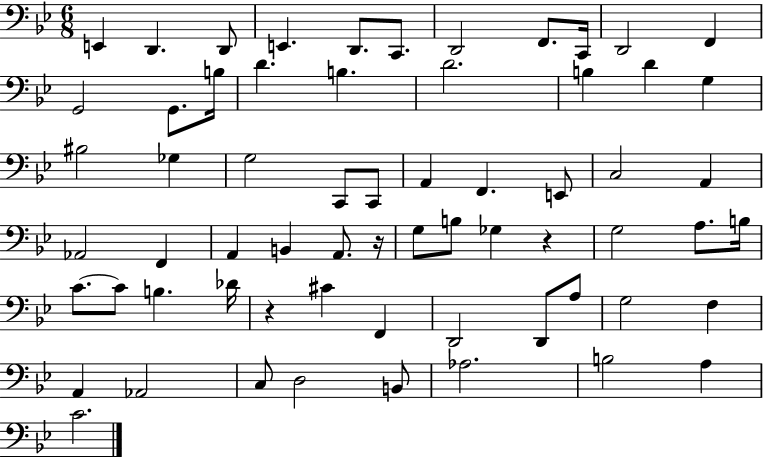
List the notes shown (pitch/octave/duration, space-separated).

E2/q D2/q. D2/e E2/q. D2/e. C2/e. D2/h F2/e. C2/s D2/h F2/q G2/h G2/e. B3/s D4/q. B3/q. D4/h. B3/q D4/q G3/q B#3/h Gb3/q G3/h C2/e C2/e A2/q F2/q. E2/e C3/h A2/q Ab2/h F2/q A2/q B2/q A2/e. R/s G3/e B3/e Gb3/q R/q G3/h A3/e. B3/s C4/e. C4/e B3/q. Db4/s R/q C#4/q F2/q D2/h D2/e A3/e G3/h F3/q A2/q Ab2/h C3/e D3/h B2/e Ab3/h. B3/h A3/q C4/h.